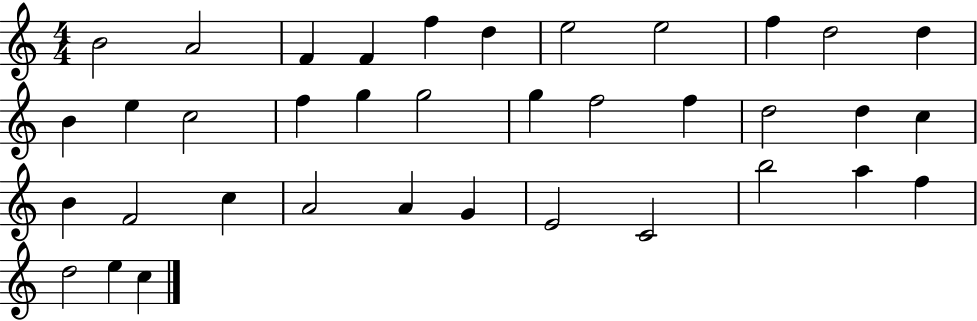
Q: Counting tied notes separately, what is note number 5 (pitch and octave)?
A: F5